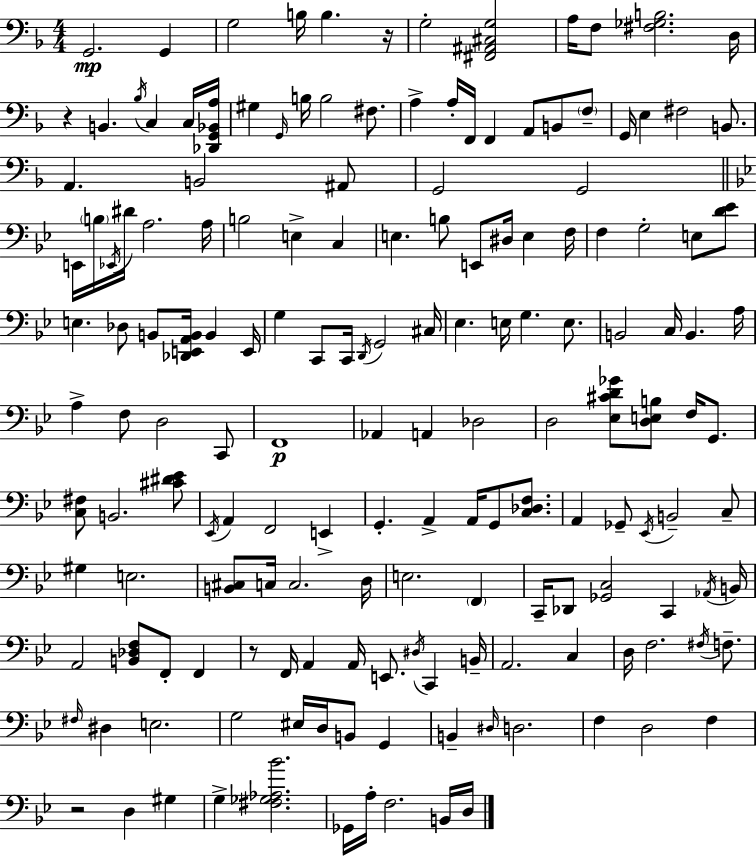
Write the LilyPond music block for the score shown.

{
  \clef bass
  \numericTimeSignature
  \time 4/4
  \key f \major
  g,2.\mp g,4 | g2 b16 b4. r16 | g2-. <fis, ais, cis g>2 | a16 f8 <fis ges b>2. d16 | \break r4 b,4. \acciaccatura { bes16 } c4 c16 <des, g, bes, a>16 | gis4 \grace { g,16 } b16 b2 fis8. | a4-> a16-. f,16 f,4 a,8 b,8 \parenthesize f8-- | g,16 e4 fis2 b,8. | \break a,4. b,2 ais,8 | g,2 g,2 | \bar "||" \break \key bes \major e,16 \parenthesize b16 \acciaccatura { ees,16 } dis'16 a2. a16 | b2 e4-> c4 | e4. b8 e,8 dis16 e4 f16 | f4 g2-. e8 <d' ees'>8 | \break e4. des8 b,8 <des, e, a, b,>16 b,4 e,16 | g4 c,8 c,16 \acciaccatura { d,16 } g,2 cis16 | ees4. e16 g4. e8. | b,2 c16 b,4. a16 | \break a4-> f8 d2 c,8 | f,1\p | aes,4 a,4 des2 | d2 <ees cis' d' ges'>8 <d e b>8 f16 g,8. | \break <c fis>8 b,2. <cis' dis' ees'>8 | \acciaccatura { ees,16 } a,4 f,2 e,4-> | g,4.-. a,4-> a,16 g,8 <c des f>8. | a,4 ges,8-- \acciaccatura { ees,16 } b,2-- c8-- | \break gis4 e2. | <b, cis>8 c16 c2. d16 | e2. \parenthesize f,4 | c,16-- des,8 <ges, c>2 c,4 \acciaccatura { aes,16 } b,16 | \break a,2 <b, des f>8 f,8-. f,4 | r8 f,16 a,4 a,16 e,8. \acciaccatura { dis16 } c,4 b,16-- | a,2. c4 | d16 f2. \acciaccatura { fis16 } f8.-- | \break \grace { fis16 } dis4 e2. | g2 eis16 d16 b,8 g,4 | b,4-- \grace { dis16 } d2. | f4 d2 f4 | \break r2 d4 gis4 | g4-> <fis ges aes bes'>2. | ges,16 a16-. f2. b,16 d16 | \bar "|."
}